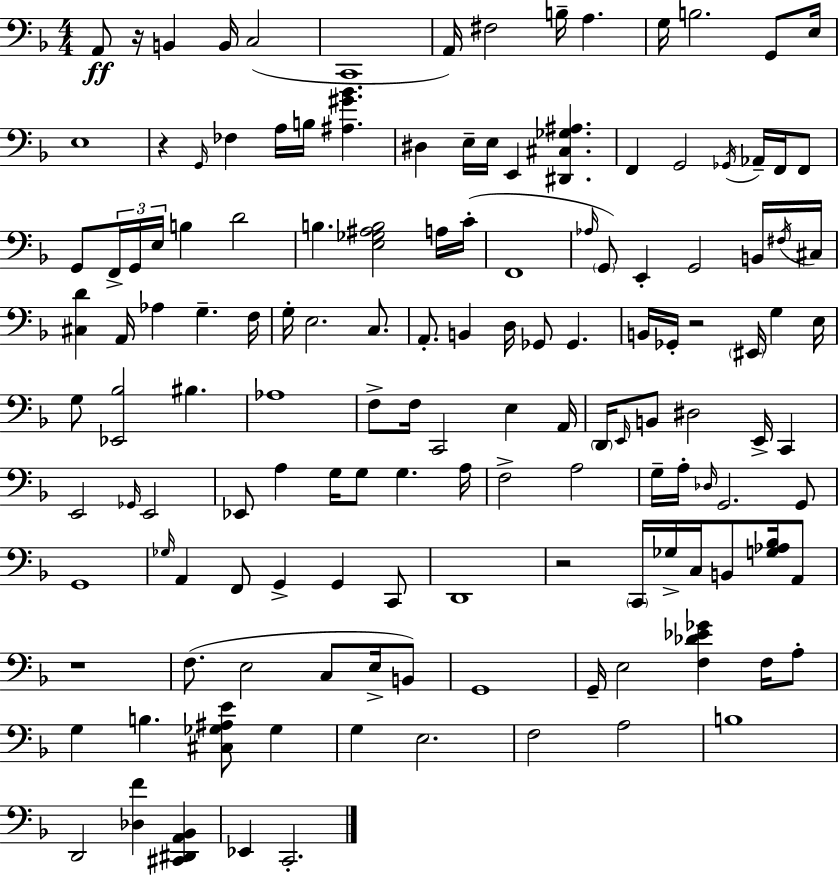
{
  \clef bass
  \numericTimeSignature
  \time 4/4
  \key f \major
  a,8\ff r16 b,4 b,16 c2( | c,1 | a,16) fis2 b16-- a4. | g16 b2. g,8 e16 | \break e1 | r4 \grace { g,16 } fes4 a16 b16 <ais gis' bes'>4. | dis4 e16-- e16 e,4 <dis, cis ges ais>4. | f,4 g,2 \acciaccatura { ges,16 } aes,16-- f,16 f,8 | \break g,8 \tuplet 3/2 { f,16-> g,16 e16 } b4 d'2 | b4. <e ges ais b>2 a16 c'16-.( | f,1 | \grace { aes16 }) \parenthesize g,8 e,4-. g,2 b,16 \acciaccatura { fis16 } cis16 | \break <cis d'>4 a,16 aes4 g4.-- f16 | g16-. e2. c8. | a,8.-. b,4 d16 ges,8 ges,4. | b,16 ges,16-. r2 \parenthesize eis,16 g4 e16 | \break g8 <ees, bes>2 bis4. | aes1 | f8-> f16 c,2 e4 a,16 | \parenthesize d,16 \grace { e,16 } b,8 dis2 e,16-> c,4 | \break e,2 \grace { ges,16 } e,2 | ees,8 a4 g16 g8 g4. a16 | f2-> a2 | g16-- a16-. \grace { des16 } g,2. g,8 | \break g,1 | \grace { ges16 } a,4 f,8 g,4-> g,4 c,8 | d,1 | r2 \parenthesize c,16 ges16-> c16 b,8 <g aes bes>16 a,8 | \break r1 | f8.( e2 c8 e16-> b,8) | g,1 | g,16-- e2 <f des' ees' ges'>4 f16 a8-. | \break g4 b4. <cis ges ais e'>8 ges4 | g4 e2. | f2 a2 | b1 | \break d,2 <des f'>4 <cis, dis, a, bes,>4 | ees,4 c,2.-. | \bar "|."
}